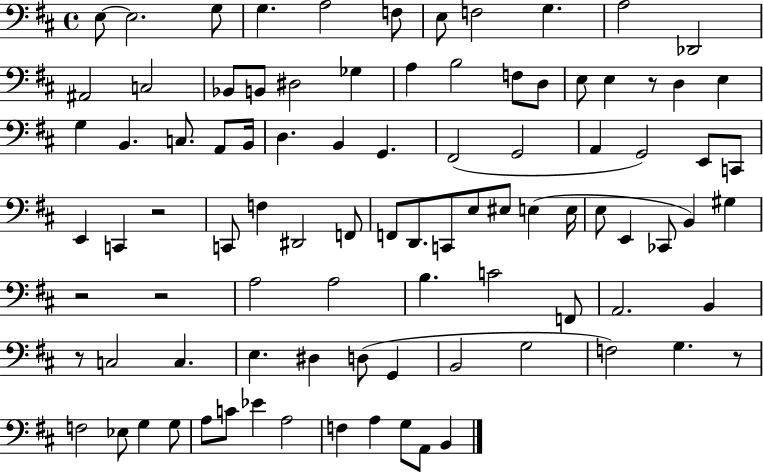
E3/e E3/h. G3/e G3/q. A3/h F3/e E3/e F3/h G3/q. A3/h Db2/h A#2/h C3/h Bb2/e B2/e D#3/h Gb3/q A3/q B3/h F3/e D3/e E3/e E3/q R/e D3/q E3/q G3/q B2/q. C3/e. A2/e B2/s D3/q. B2/q G2/q. F#2/h G2/h A2/q G2/h E2/e C2/e E2/q C2/q R/h C2/e F3/q D#2/h F2/e F2/e D2/e. C2/e E3/e E#3/e E3/q E3/s E3/e E2/q Cb2/e B2/q G#3/q R/h R/h A3/h A3/h B3/q. C4/h F2/e A2/h. B2/q R/e C3/h C3/q. E3/q. D#3/q D3/e G2/q B2/h G3/h F3/h G3/q. R/e F3/h Eb3/e G3/q G3/e A3/e C4/e Eb4/q A3/h F3/q A3/q G3/e A2/e B2/q